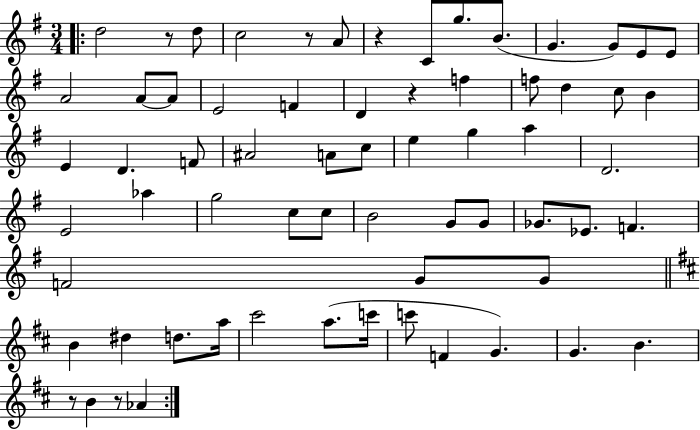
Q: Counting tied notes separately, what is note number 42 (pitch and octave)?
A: Eb4